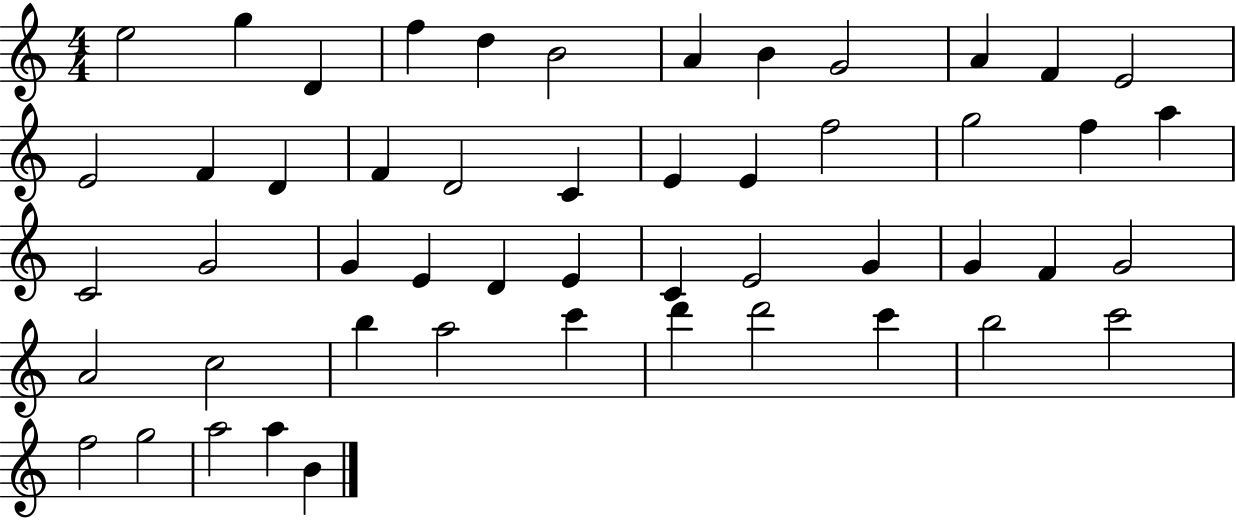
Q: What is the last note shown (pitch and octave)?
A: B4